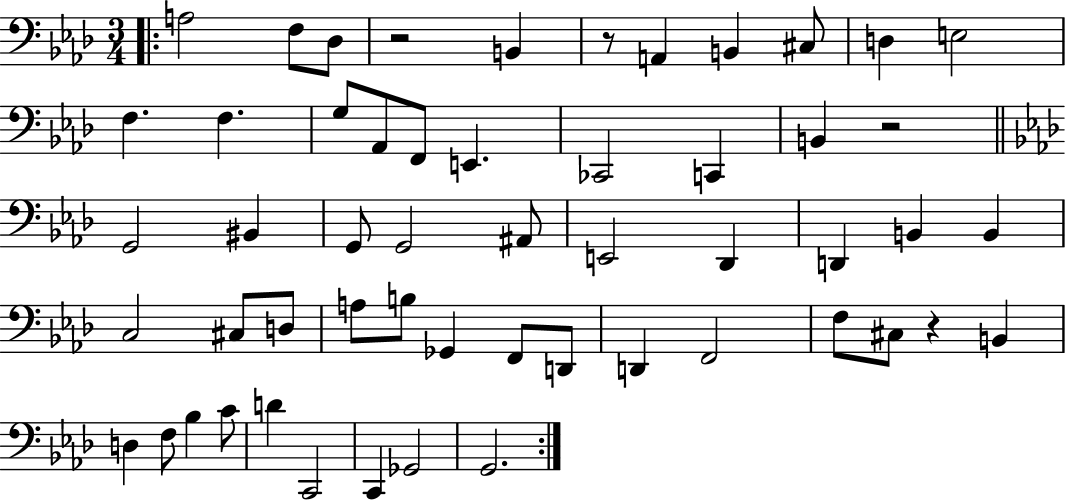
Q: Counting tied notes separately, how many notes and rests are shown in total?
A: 54